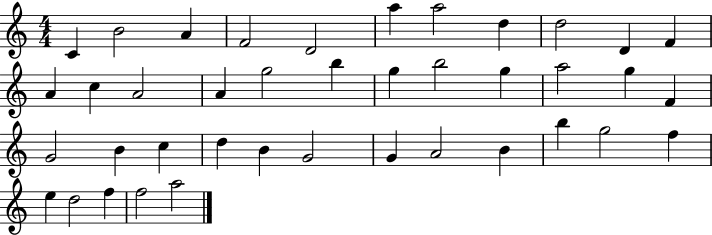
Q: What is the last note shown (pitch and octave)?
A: A5